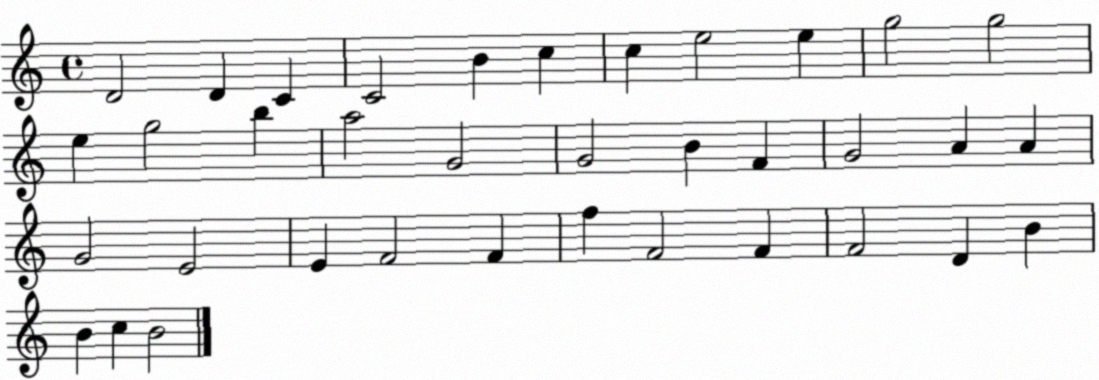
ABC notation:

X:1
T:
M:C
L:1/8
K:C
D4 D2 C2 | C4 B2 c2 | c2 e4 e2 | g4 g4 |
e2 g4 b2 | a4 G4 | G4 B2 F2 | G4 A2 A2 |
G4 E4 | E2 F4 F2 | f2 F4 F2 | F4 D2 B2 |
B2 c2 B4 |]